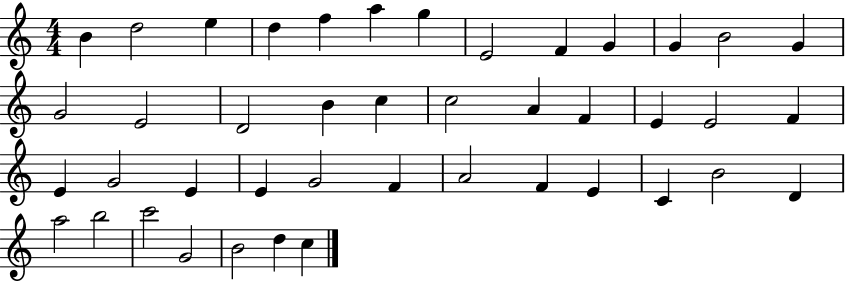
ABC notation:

X:1
T:
M:4/4
L:1/8
K:C
B2 d4 e2 | d2 f2 a2 g2 | E4 F2 G2 | G2 B4 G2 |
G4 E4 | D4 B2 c2 | c4 A2 F2 | E2 E4 F2 |
E2 G4 E2 | E2 G4 F2 | A4 F2 E2 | C2 B4 D2 |
a4 b4 | c'4 G4 | B4 d2 c2 |]